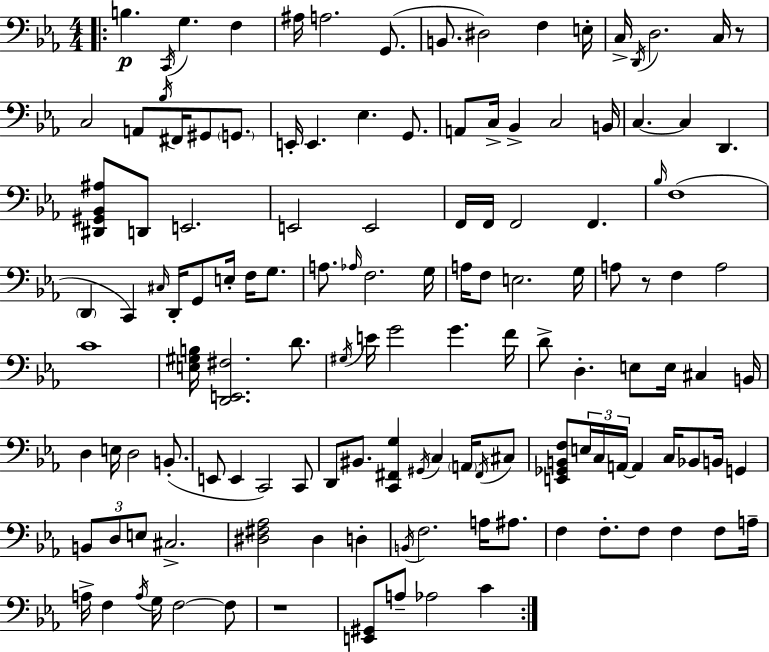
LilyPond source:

{
  \clef bass
  \numericTimeSignature
  \time 4/4
  \key ees \major
  \repeat volta 2 { \bar ".|:" b4.\p \acciaccatura { c,16 } g4. f4 | ais16 a2. g,8.( | b,8. dis2) f4 e16-. | c16-> \acciaccatura { d,16 } d2. c16 r8 | \break c2 a,8 \acciaccatura { bes16 } fis,16 gis,8 \parenthesize g,8. | e,16-. e,4. ees4. g,8. | a,8 c16-> bes,4-> c2 b,16 | c4.~ c4 d,4. | \break <dis, gis, bes, ais>8 d,8 e,2. | e,2 e,2 | f,16 f,16 f,2 f,4. | \grace { bes16 } f1( | \break \parenthesize d,4 c,4) \grace { cis16 } d,16-. g,8 e16-. f16 g8. | a8. \grace { aes16 } f2. g16 | a16 f8 e2. g16 | a8 r8 f4 a2 | \break c'1 | <e gis b>16 <d, e, fis>2. d'8. | \acciaccatura { gis16 } e'16 g'2 g'4. f'16 | d'8-> d4.-. e8 e16 cis4 b,16 | \break d4 e16 d2 b,8.-.( | e,8 e,4 c,2) c,8 | d,8 bis,8. <c, fis, g>4 \acciaccatura { gis,16 } c4 \parenthesize a,16 \acciaccatura { fis,16 } cis8 | <e, ges, b, f>8 \tuplet 3/2 { e16 c16 a,16~ } a,4 c16 bes,8 b,16 g,4 | \break \tuplet 3/2 { b,8 d8 e8 } cis2.-> | <dis fis aes>2 dis4 d4-. | \acciaccatura { b,16 } f2. a16 ais8. | f4 f8.-. f8 f4 f8 a16-- | \break a16-> f4 \acciaccatura { a16 } g16 f2~ f8 | r1 | <e, gis,>8 a8-- aes2 c'4 | }
}